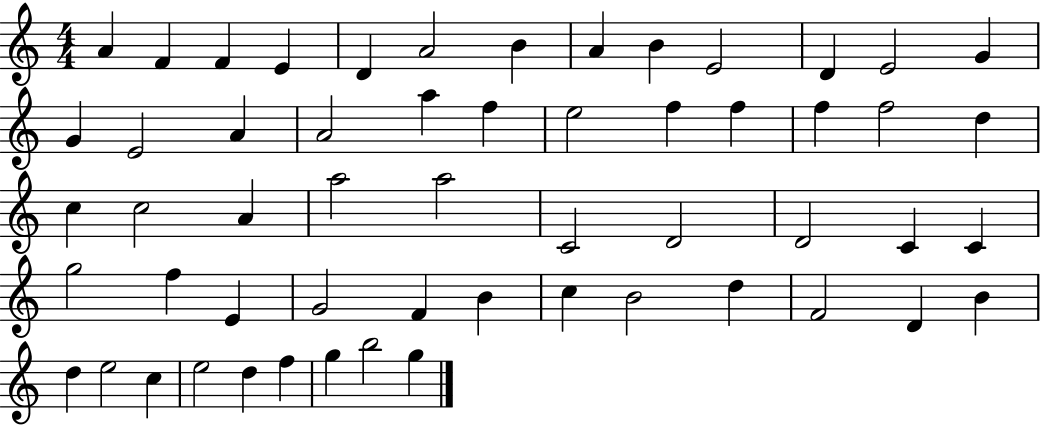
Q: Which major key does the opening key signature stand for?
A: C major